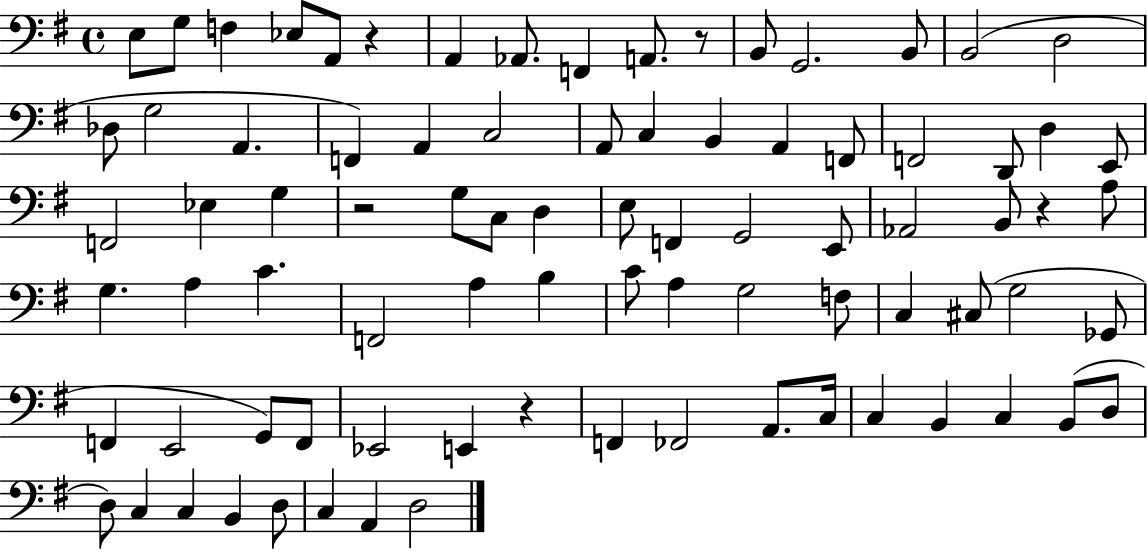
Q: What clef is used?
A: bass